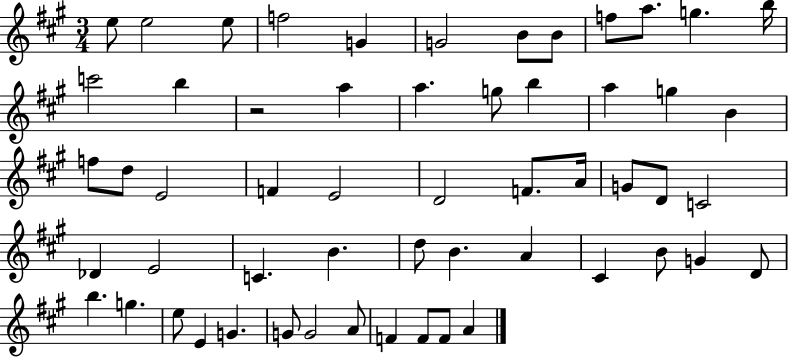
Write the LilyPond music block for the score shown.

{
  \clef treble
  \numericTimeSignature
  \time 3/4
  \key a \major
  e''8 e''2 e''8 | f''2 g'4 | g'2 b'8 b'8 | f''8 a''8. g''4. b''16 | \break c'''2 b''4 | r2 a''4 | a''4. g''8 b''4 | a''4 g''4 b'4 | \break f''8 d''8 e'2 | f'4 e'2 | d'2 f'8. a'16 | g'8 d'8 c'2 | \break des'4 e'2 | c'4. b'4. | d''8 b'4. a'4 | cis'4 b'8 g'4 d'8 | \break b''4. g''4. | e''8 e'4 g'4. | g'8 g'2 a'8 | f'4 f'8 f'8 a'4 | \break \bar "|."
}